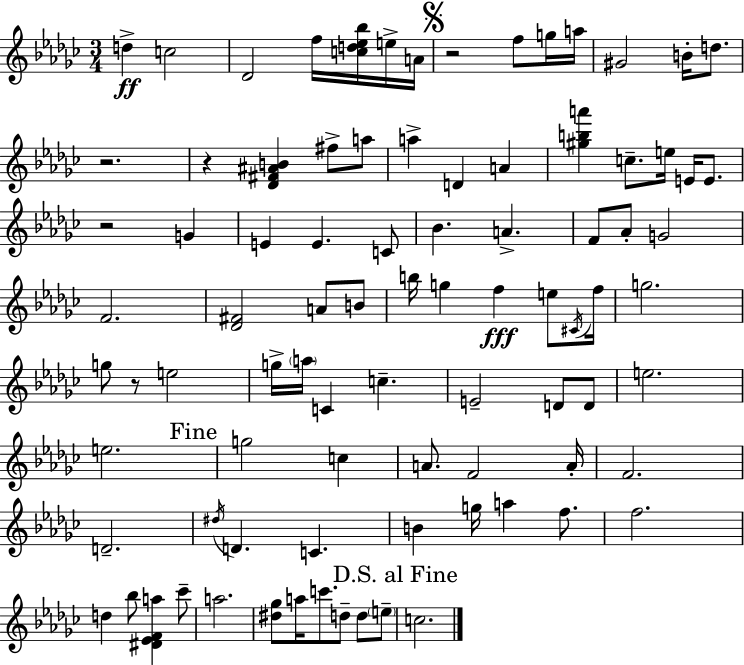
D5/q C5/h Db4/h F5/s [C5,D5,Eb5,Bb5]/s E5/s A4/s R/h F5/e G5/s A5/s G#4/h B4/s D5/e. R/h. R/q [Db4,F#4,A#4,B4]/q F#5/e A5/e A5/q D4/q A4/q [G#5,B5,A6]/q C5/e. E5/s E4/s E4/e. R/h G4/q E4/q E4/q. C4/e Bb4/q. A4/q. F4/e Ab4/e G4/h F4/h. [Db4,F#4]/h A4/e B4/e B5/s G5/q F5/q E5/e {C#4/s} F5/s G5/h. G5/e R/e E5/h G5/s A5/s C4/q C5/q. E4/h D4/e D4/e E5/h. E5/h. G5/h C5/q A4/e. F4/h A4/s F4/h. D4/h. {D#5/s} D4/q. C4/q. B4/q G5/s A5/q F5/e. F5/h. D5/q Bb5/e [D#4,Eb4,F4,A5]/q Cb6/e A5/h. [D#5,Gb5]/e A5/s C6/e. D5/e D5/e E5/e C5/h.